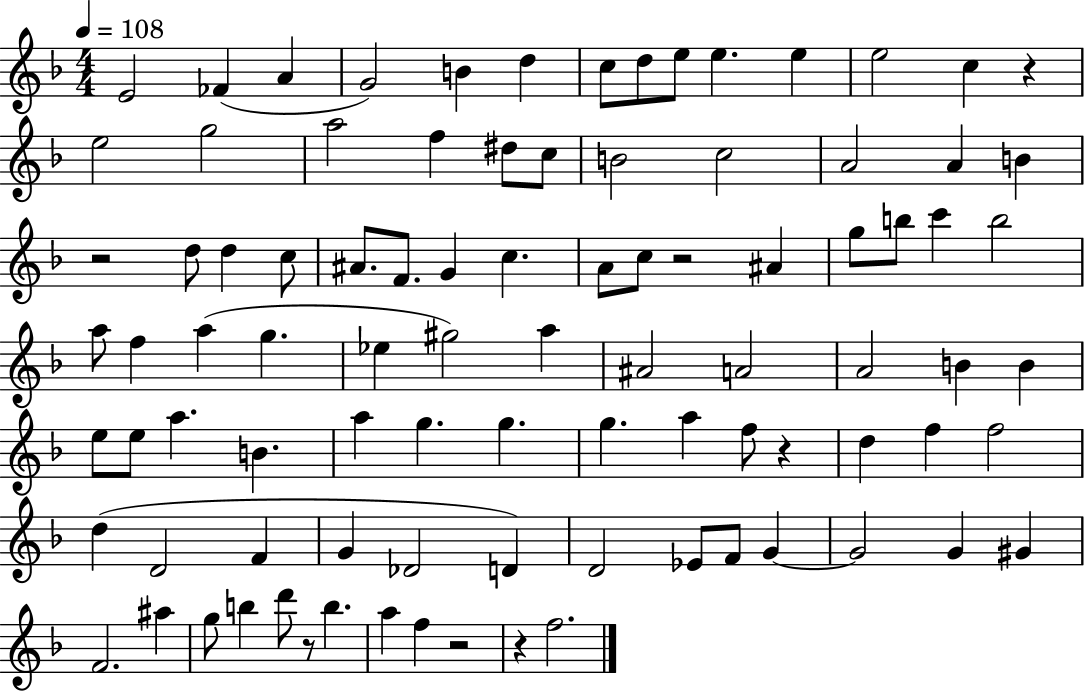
E4/h Fb4/q A4/q G4/h B4/q D5/q C5/e D5/e E5/e E5/q. E5/q E5/h C5/q R/q E5/h G5/h A5/h F5/q D#5/e C5/e B4/h C5/h A4/h A4/q B4/q R/h D5/e D5/q C5/e A#4/e. F4/e. G4/q C5/q. A4/e C5/e R/h A#4/q G5/e B5/e C6/q B5/h A5/e F5/q A5/q G5/q. Eb5/q G#5/h A5/q A#4/h A4/h A4/h B4/q B4/q E5/e E5/e A5/q. B4/q. A5/q G5/q. G5/q. G5/q. A5/q F5/e R/q D5/q F5/q F5/h D5/q D4/h F4/q G4/q Db4/h D4/q D4/h Eb4/e F4/e G4/q G4/h G4/q G#4/q F4/h. A#5/q G5/e B5/q D6/e R/e B5/q. A5/q F5/q R/h R/q F5/h.